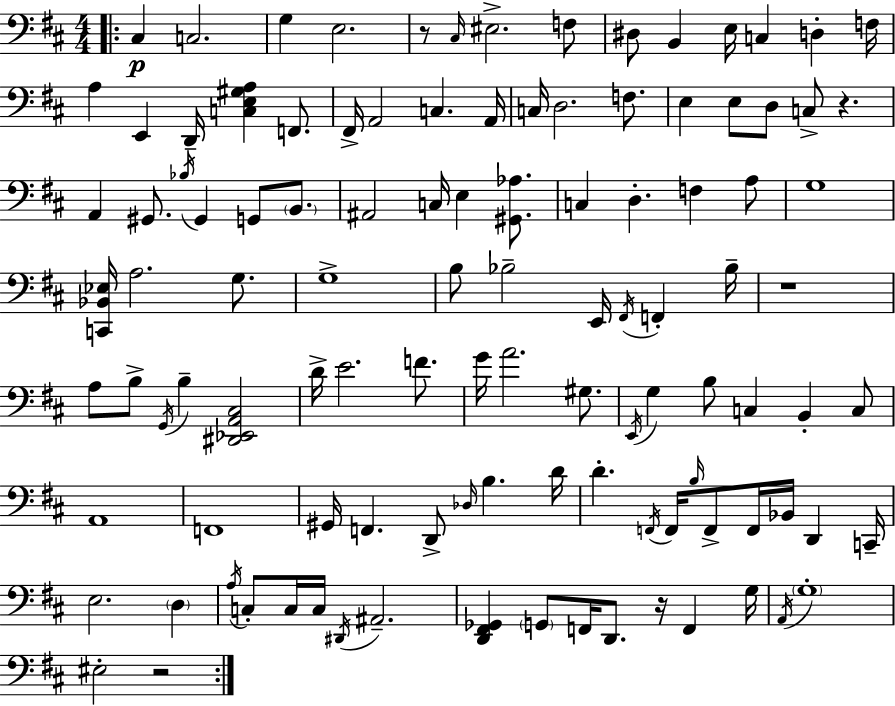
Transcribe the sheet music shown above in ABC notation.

X:1
T:
M:4/4
L:1/8
K:D clef=bass
|: !p!C,2 =C,6 | G,2 E,6 | z {C,/2} !accent!^E,6 =F, | ^D, B,,2 E,/2 =C,2 .=D,2 =F,/2 |
A,2 E,,2 !tenuto!D,,/2 [=C,E,^G,A,]2 =F,,3/2 | !accent!F,,/2 A,,4 =C,3 A,,/2 | =C,/2 D,6 =F,3/2 | E,2 E, D, !accent!=C, z3 |
A,,2 ^G,,3/2 {/_B,/2} ^G,,2 =G,, =B,,3/2 | ^A,,4 =C,/2 E,2 [^G,,_A,]3/2 | =C,2 .D,3 =F,2 A, | G,8 |
[=C,,_B,,_E,]/2 A,6 G,3/2 | !accent!G,8 | B, !tenuto!_B,4 E,,/2 {/F,,/2} .=F,,2 !tenuto!_B,/2 | z8 |
A, !accent!B, {/G,,/2} !tenuto!B,2 [^D,,_E,,A,,C,]4 | !accent!D/2 E6 =F3/2 | G/2 A6 ^G,3/2 | {/E,,/2} G,2 B, =C,2 .B,,2 =C, |
A,,8 | =F,,8 | ^G,,/2 =F,,3 !accent!D,, {_D,/2} B,3 =D/2 | .D3 {/=F,,/2} =F,,/2 {B,/2} !accent!=F,, =F,,/2 _B,,/2 D,,2 !tenuto!=C,,/2 |
E,6 D,2 | {/A,/2} .=C, =C,/2 =C,/2 {/^D,,/2} !tenuto!^A,,6 | [D,,F,,_G,,]2 =G,, =F,,/2 D,,3/2 z/2 =F,,2 =G,/2 | {/A,,/2} .G,8 |
.^E,4 z4 :|